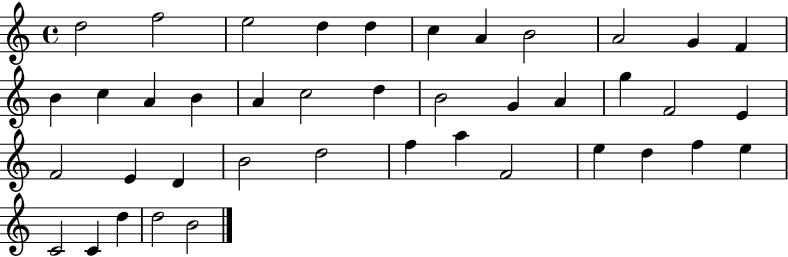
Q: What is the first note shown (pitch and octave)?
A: D5